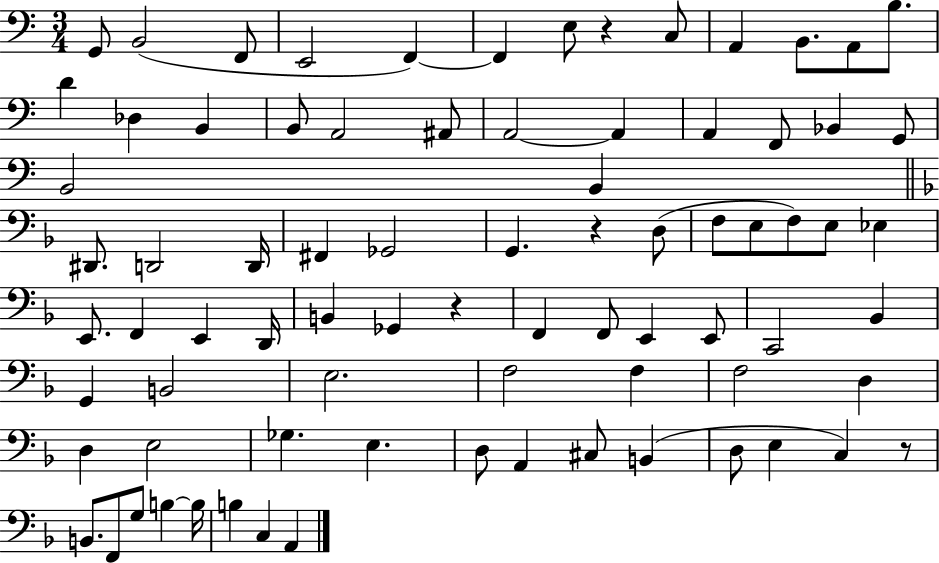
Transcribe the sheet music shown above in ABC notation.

X:1
T:
M:3/4
L:1/8
K:C clef=bass
G,, (B,,4 F,, | E,,4 F,,2-) | F,,2 E, z2 C, | A,,2 B,,3/2 A,, B,3/2 |
D2 _D,2 B,,2 | B,, A,,4 ^A,, | A,,4- A,,2 | A,,2 F,, _B,,2 G,, |
B,,4 B,,2 ||
K:F clef=bass
^D,,3/2 =D,,4 =D,,/2 | ^F,,2 _G,,4 | G,,3 z2 (D, | F, E, F,) E, _E,2 |
E,,3/2 F,,2 E,,2 D,,/2 | =B,,2 _G,,2 z2 | F,,2 F,, E,,2 E,, | C,,4 B,,2 |
G,,2 =B,,4 | E,6 | F,4 F,2 | F,4 D,2 |
D,2 E,4 | _G,3 E,3 | D, A,,2 ^C, (=B,,2 | D, E,2 C,2) z |
=B,,3/2 F,, G, =B,2- =B,/2 | =B,2 C,2 A,,2 |]